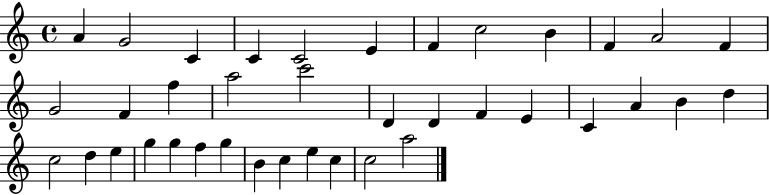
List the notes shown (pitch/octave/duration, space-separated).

A4/q G4/h C4/q C4/q C4/h E4/q F4/q C5/h B4/q F4/q A4/h F4/q G4/h F4/q F5/q A5/h C6/h D4/q D4/q F4/q E4/q C4/q A4/q B4/q D5/q C5/h D5/q E5/q G5/q G5/q F5/q G5/q B4/q C5/q E5/q C5/q C5/h A5/h